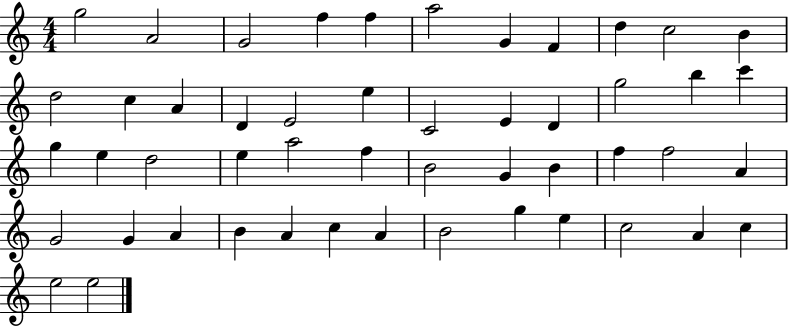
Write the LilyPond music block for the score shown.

{
  \clef treble
  \numericTimeSignature
  \time 4/4
  \key c \major
  g''2 a'2 | g'2 f''4 f''4 | a''2 g'4 f'4 | d''4 c''2 b'4 | \break d''2 c''4 a'4 | d'4 e'2 e''4 | c'2 e'4 d'4 | g''2 b''4 c'''4 | \break g''4 e''4 d''2 | e''4 a''2 f''4 | b'2 g'4 b'4 | f''4 f''2 a'4 | \break g'2 g'4 a'4 | b'4 a'4 c''4 a'4 | b'2 g''4 e''4 | c''2 a'4 c''4 | \break e''2 e''2 | \bar "|."
}